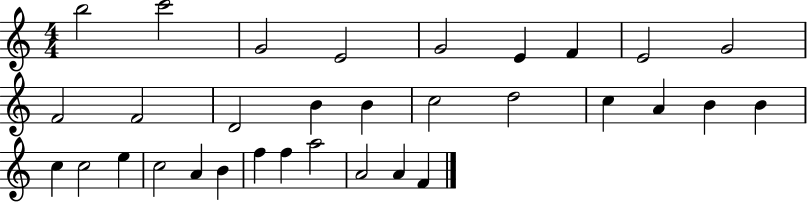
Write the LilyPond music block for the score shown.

{
  \clef treble
  \numericTimeSignature
  \time 4/4
  \key c \major
  b''2 c'''2 | g'2 e'2 | g'2 e'4 f'4 | e'2 g'2 | \break f'2 f'2 | d'2 b'4 b'4 | c''2 d''2 | c''4 a'4 b'4 b'4 | \break c''4 c''2 e''4 | c''2 a'4 b'4 | f''4 f''4 a''2 | a'2 a'4 f'4 | \break \bar "|."
}